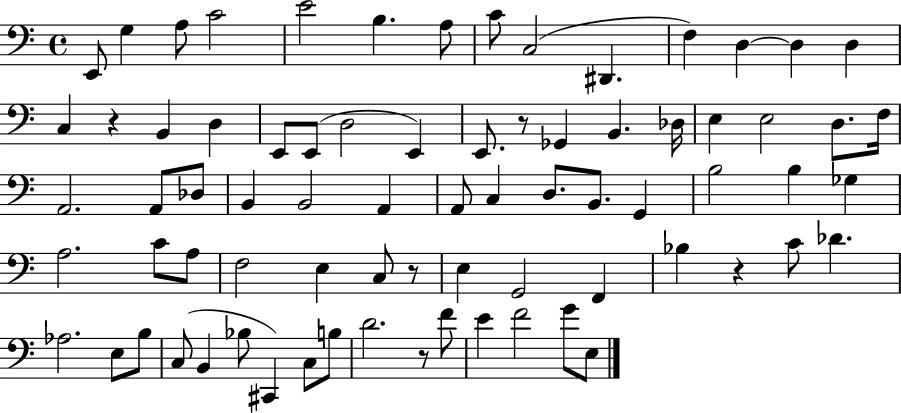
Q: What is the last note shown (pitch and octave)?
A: E3